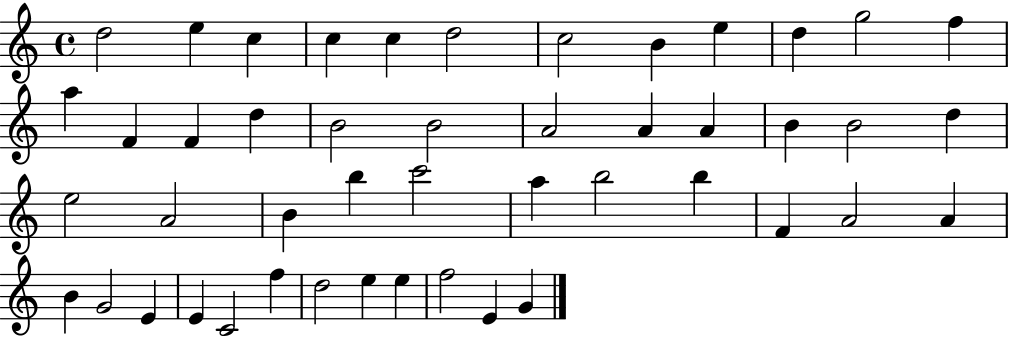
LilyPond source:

{
  \clef treble
  \time 4/4
  \defaultTimeSignature
  \key c \major
  d''2 e''4 c''4 | c''4 c''4 d''2 | c''2 b'4 e''4 | d''4 g''2 f''4 | \break a''4 f'4 f'4 d''4 | b'2 b'2 | a'2 a'4 a'4 | b'4 b'2 d''4 | \break e''2 a'2 | b'4 b''4 c'''2 | a''4 b''2 b''4 | f'4 a'2 a'4 | \break b'4 g'2 e'4 | e'4 c'2 f''4 | d''2 e''4 e''4 | f''2 e'4 g'4 | \break \bar "|."
}